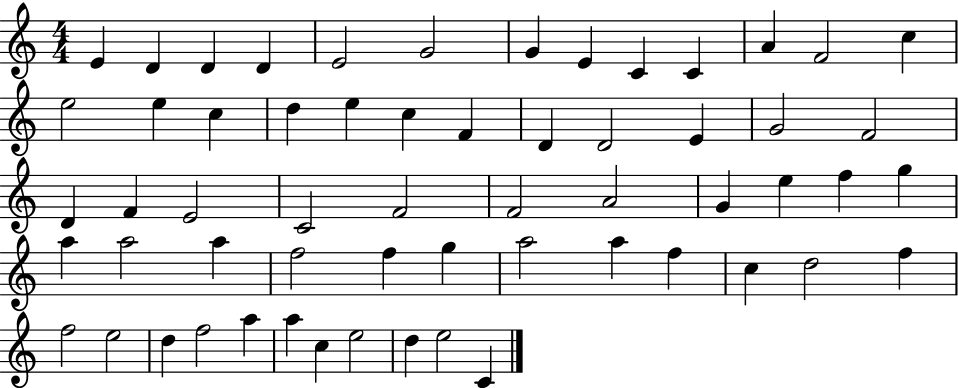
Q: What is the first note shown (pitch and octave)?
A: E4